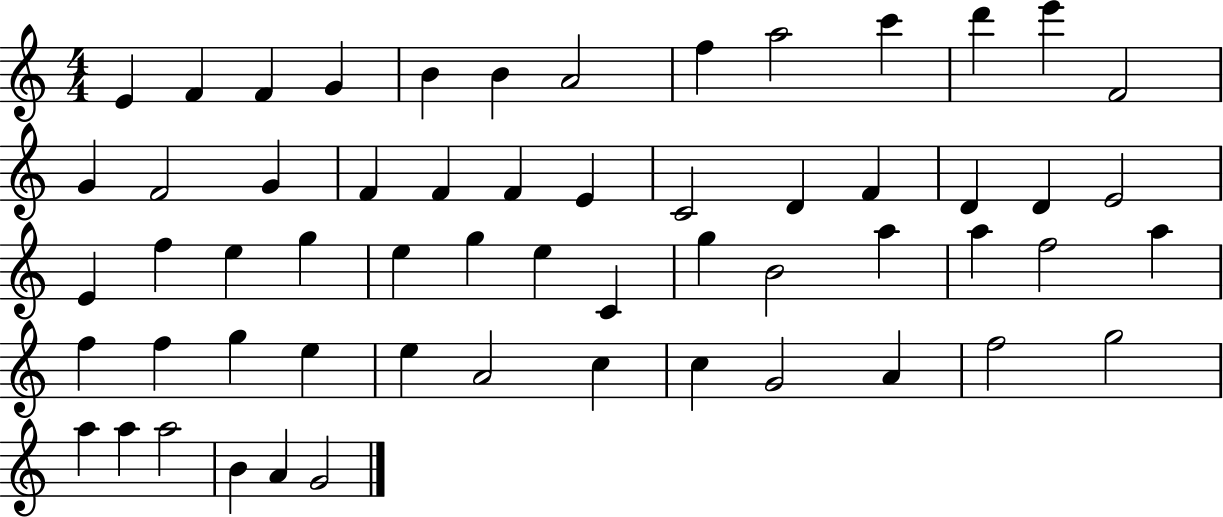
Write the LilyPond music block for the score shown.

{
  \clef treble
  \numericTimeSignature
  \time 4/4
  \key c \major
  e'4 f'4 f'4 g'4 | b'4 b'4 a'2 | f''4 a''2 c'''4 | d'''4 e'''4 f'2 | \break g'4 f'2 g'4 | f'4 f'4 f'4 e'4 | c'2 d'4 f'4 | d'4 d'4 e'2 | \break e'4 f''4 e''4 g''4 | e''4 g''4 e''4 c'4 | g''4 b'2 a''4 | a''4 f''2 a''4 | \break f''4 f''4 g''4 e''4 | e''4 a'2 c''4 | c''4 g'2 a'4 | f''2 g''2 | \break a''4 a''4 a''2 | b'4 a'4 g'2 | \bar "|."
}